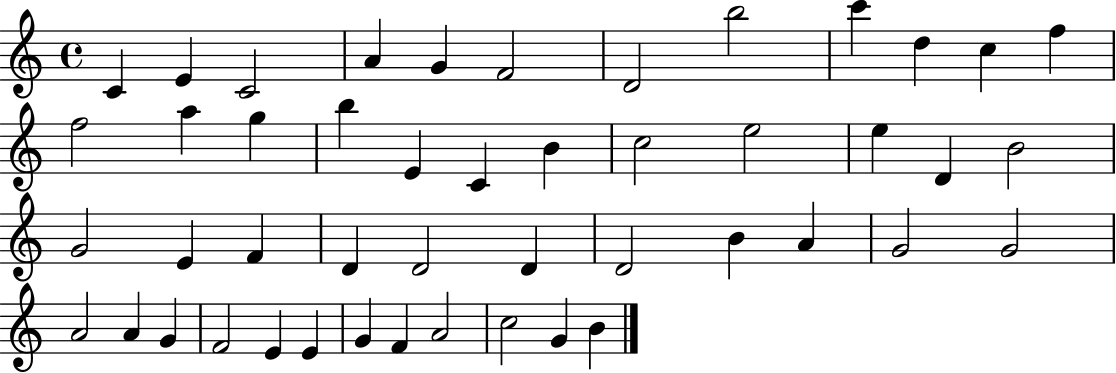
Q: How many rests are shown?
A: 0